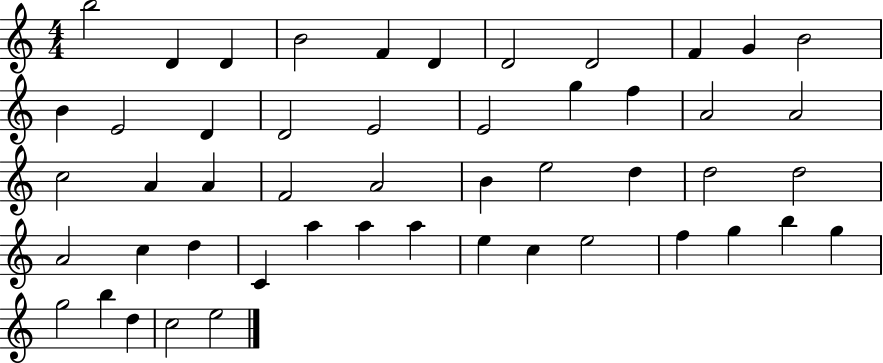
{
  \clef treble
  \numericTimeSignature
  \time 4/4
  \key c \major
  b''2 d'4 d'4 | b'2 f'4 d'4 | d'2 d'2 | f'4 g'4 b'2 | \break b'4 e'2 d'4 | d'2 e'2 | e'2 g''4 f''4 | a'2 a'2 | \break c''2 a'4 a'4 | f'2 a'2 | b'4 e''2 d''4 | d''2 d''2 | \break a'2 c''4 d''4 | c'4 a''4 a''4 a''4 | e''4 c''4 e''2 | f''4 g''4 b''4 g''4 | \break g''2 b''4 d''4 | c''2 e''2 | \bar "|."
}